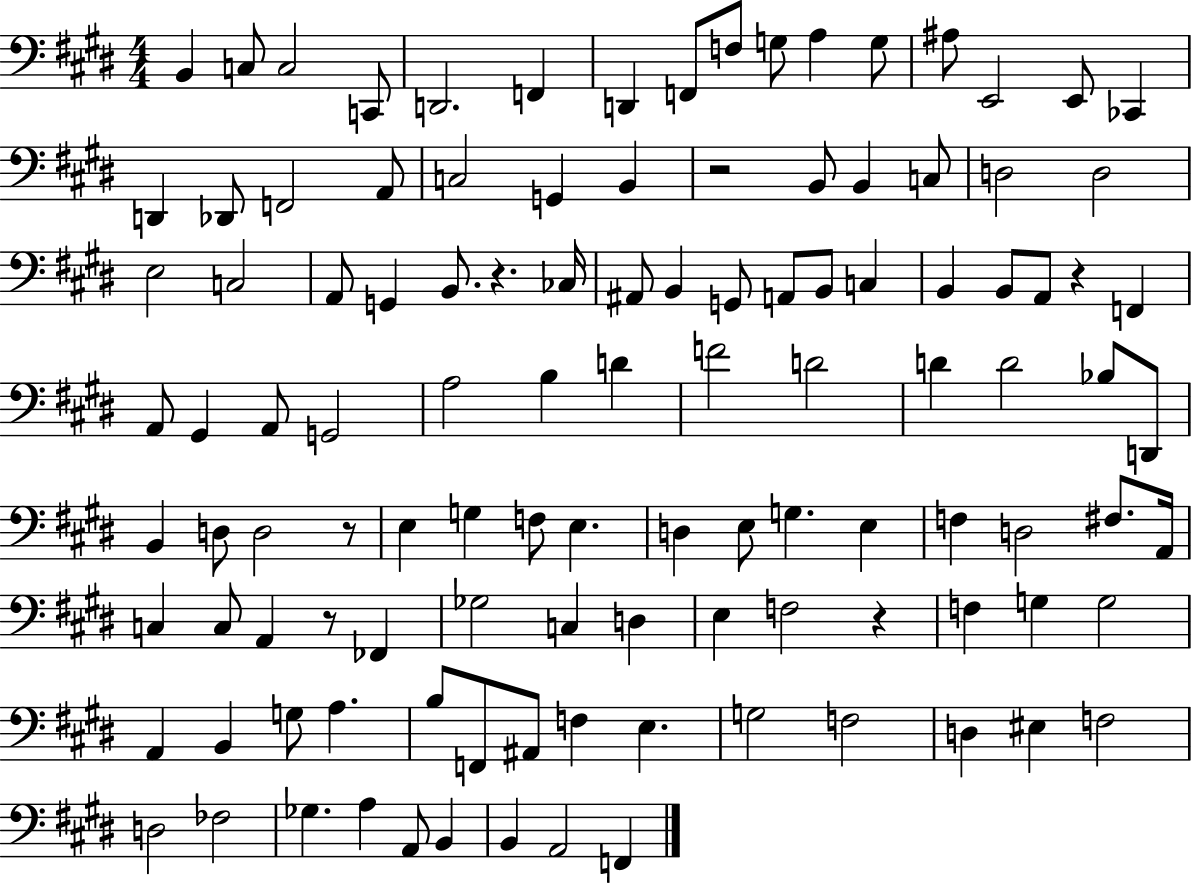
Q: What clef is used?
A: bass